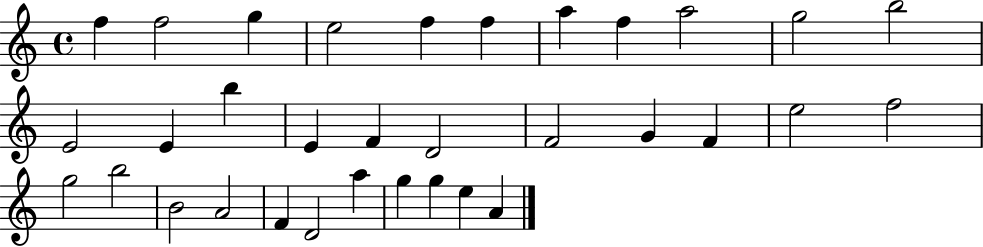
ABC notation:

X:1
T:
M:C
L:1/8
K:C
f2 f4 g2 | e4 f2 f2 | a2 f2 a4 | g4 b4 |
E4 E2 b2 | E2 F2 D4 | F4 G2 F2 | e4 f4 |
g4 b4 | B4 A4 | F2 D4 a2 | g2 g2 e2 A2 |]